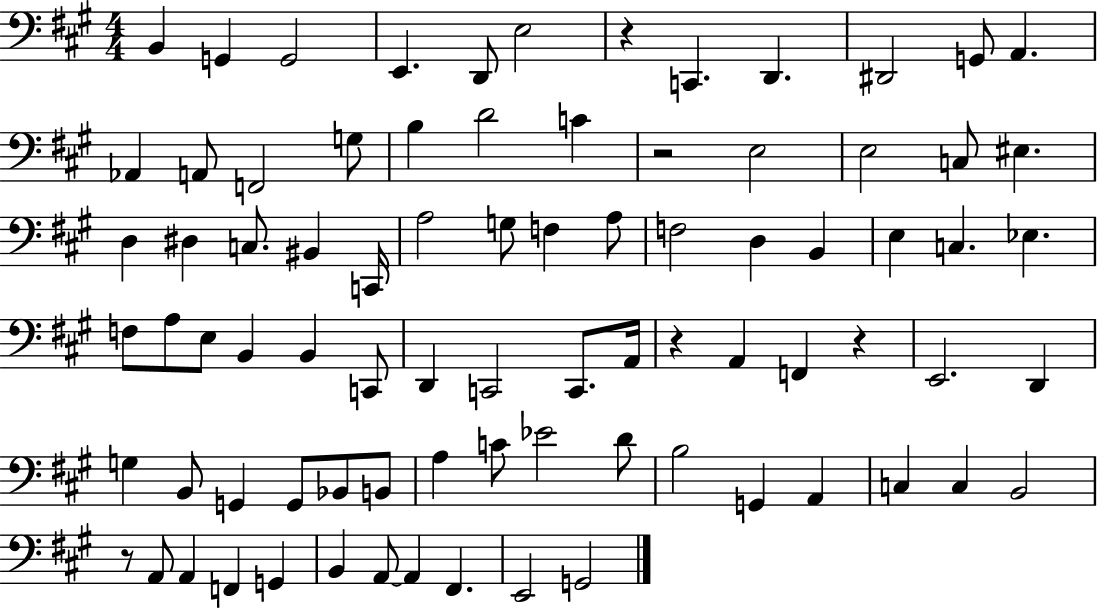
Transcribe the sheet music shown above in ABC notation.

X:1
T:
M:4/4
L:1/8
K:A clef=bass
B,,2 =G,,2 =G,,4 | E,,3 D,, E,4 | z2 =C,,3 D,,3 | ^D,,4 =G,, A,,3 |
_A,,2 =A,, =F,,4 =G, | B,2 D4 =C2 | z4 E,4 | E,4 =C, ^E,3 |
D,2 ^D,2 =C,3/2 ^B,,2 =C,,/2 | A,4 =G, =F,2 A, | =F,4 D,2 B,,2 | E,2 =C,3 _E,3 |
=F, A, E, B,,2 B,,2 =C,, | D,,2 =C,,4 =C,,3/2 A,,/2 | z2 A,,2 =F,,2 z2 | E,,6 D,,2 |
=G,2 B,, =G,,2 =G,, _B,, =B,, | A,2 =C _E4 D | B,4 =G,,2 A,,2 | =C,2 =C,2 B,,4 |
z A,, A,,2 =F,,2 =G,,2 | B,,2 A,,- A,,2 F,,3 | E,,4 =G,,4 |]